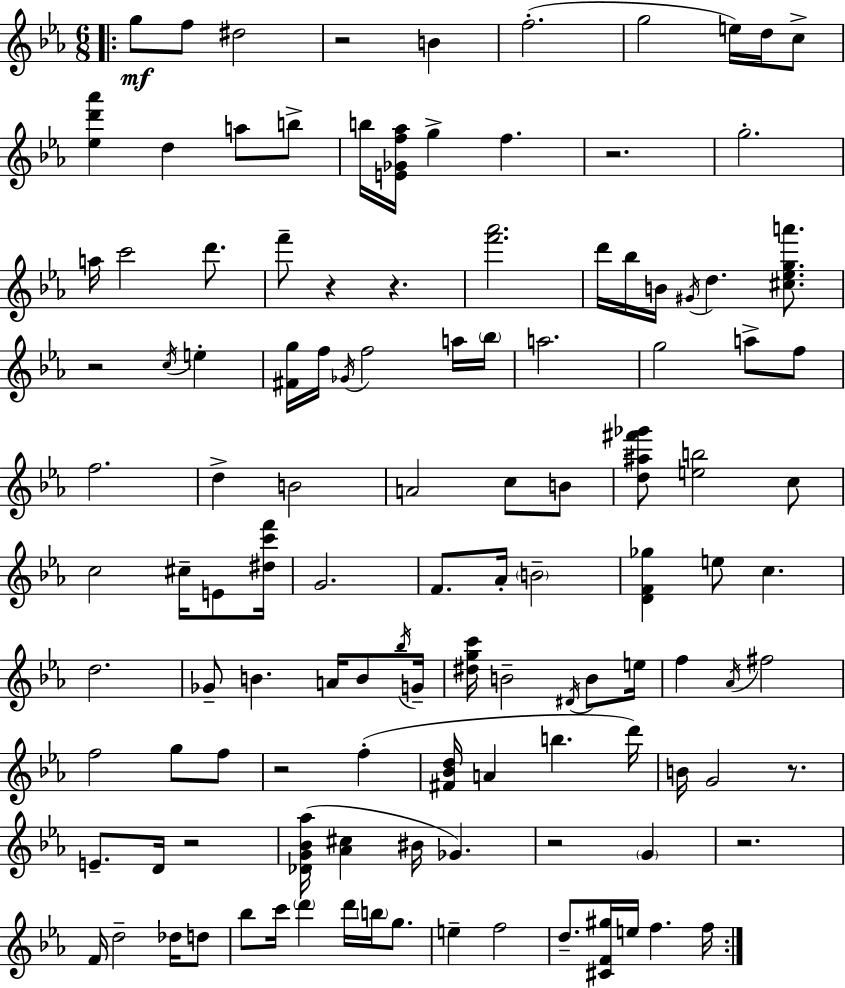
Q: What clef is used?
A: treble